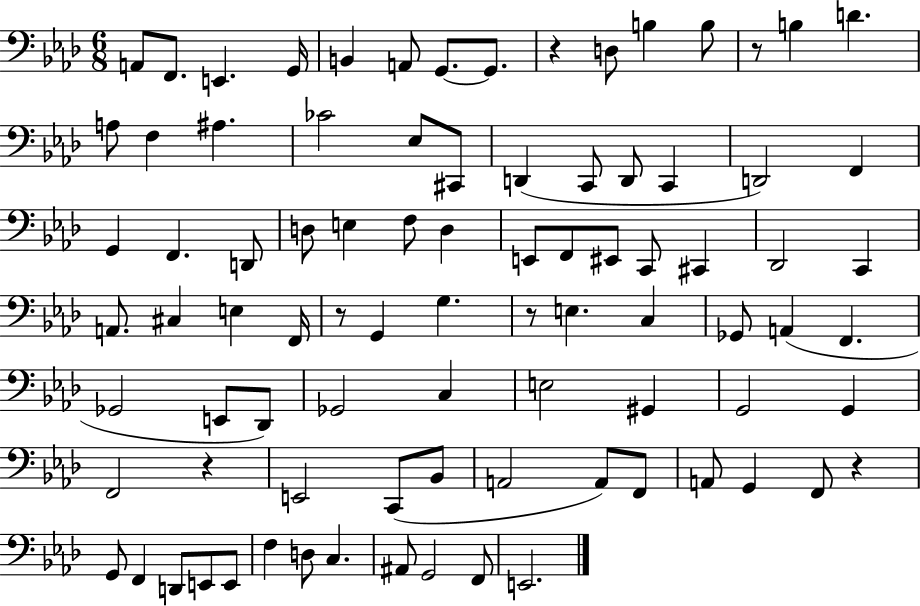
X:1
T:
M:6/8
L:1/8
K:Ab clef=bass
=A,, F,,3/2 =E,,3 G,,/2 | =B,,2 =A,, G,,3/2- G,,3/2 | z2 =D, =B,2 =B, | z =B,2 =D3 |
=A, F,2 ^A,3 | _C4 E, ^C,, | (=D,,2 C,, =D,, C,,2 | =D,,4) F,,2 |
G,,2 F,,3 =D,, | =D, =E,2 F, =D,2 | =E,, F,, ^E,, C,, ^C,,2 | D,,4 C,,2 |
=A,,3/2 ^C,2 =E,2 F,,/2 | z G,,2 G,3 | z =E,3 C,2 | _G,, (=A,,2 F,,3 |
_G,,4 =E,, D,,) | _G,,4 C,2 | =E,4 ^G,,2 | G,,4 G,,2 |
F,,4 z2 | =E,,4 (C,, B,, | =A,,4 =A,,) F,, | =A,, G,,2 F,, z2 |
G,, F,,2 =D,, =E,, =E,, | F,2 =D, C,3 | ^A,, G,,4 F,, | =E,,6 |]